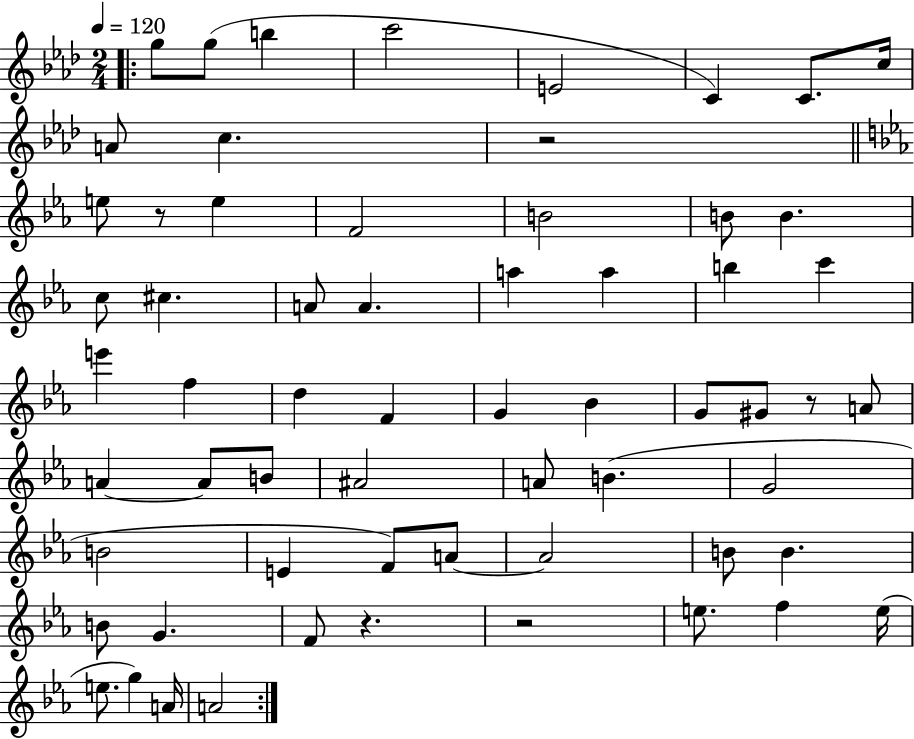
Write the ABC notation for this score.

X:1
T:
M:2/4
L:1/8
Q:1/4=120
K:Ab
|: g (g =b2 | c'4 | =E4 | C2) C3/2 c/2 |
=A c3 | z4 ||
K:Eb
=e z =e2 | F4 | =B4 | =B =B3 |
c ^c3 | =A =A3 | =a2 =a2 | =b2 c'2 |
=e'2 f2 | d2 F2 | G2 B2 | G ^G z =A |
=A2- =A =B | ^A4 | =A (=B3 | G4 |
=B4 | =E2 F) =A- | =A4 | =B =B3 |
=B G3 | F z3 | z4 | =e3/2 f2 (=e/2 |
=e3/2 g2) =A/2 | =A4 :|